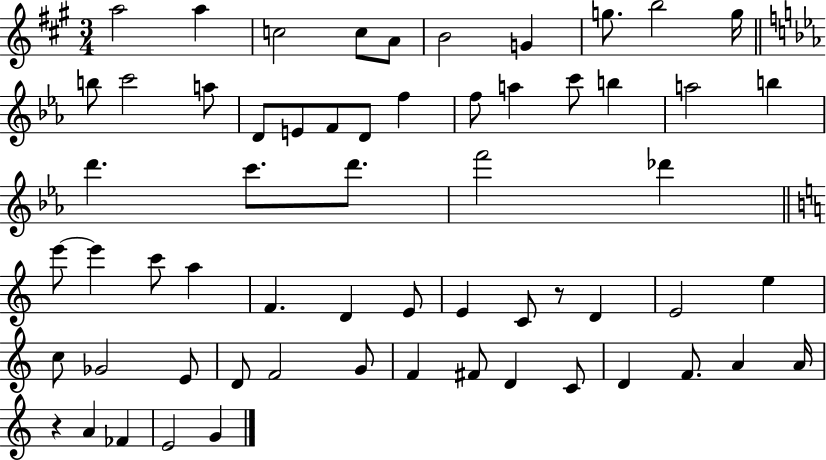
{
  \clef treble
  \numericTimeSignature
  \time 3/4
  \key a \major
  a''2 a''4 | c''2 c''8 a'8 | b'2 g'4 | g''8. b''2 g''16 | \break \bar "||" \break \key ees \major b''8 c'''2 a''8 | d'8 e'8 f'8 d'8 f''4 | f''8 a''4 c'''8 b''4 | a''2 b''4 | \break d'''4. c'''8. d'''8. | f'''2 des'''4 | \bar "||" \break \key a \minor e'''8~ e'''4 c'''8 a''4 | f'4. d'4 e'8 | e'4 c'8 r8 d'4 | e'2 e''4 | \break c''8 ges'2 e'8 | d'8 f'2 g'8 | f'4 fis'8 d'4 c'8 | d'4 f'8. a'4 a'16 | \break r4 a'4 fes'4 | e'2 g'4 | \bar "|."
}